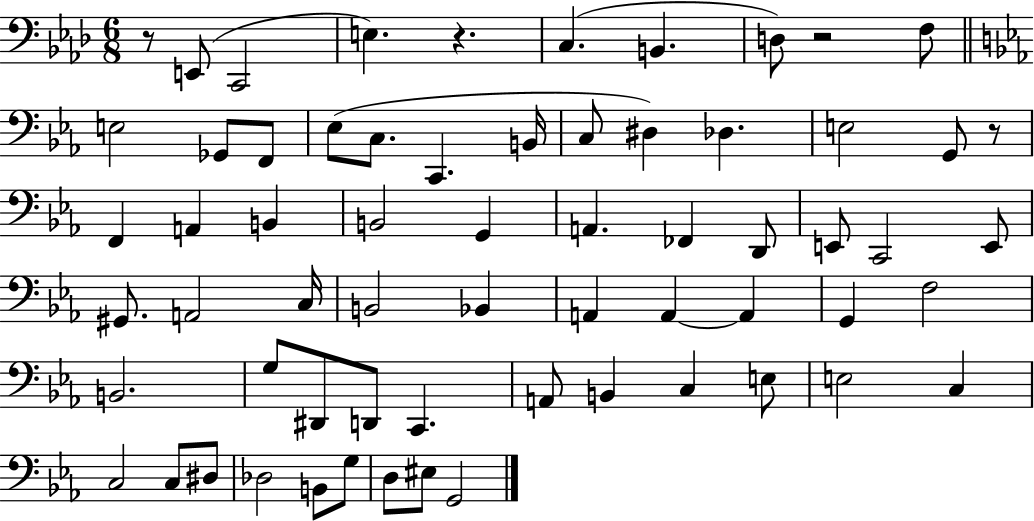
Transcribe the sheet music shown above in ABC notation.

X:1
T:
M:6/8
L:1/8
K:Ab clef=bass
z (=E,, C,,4 | =E,3) z3 | (C,3 =B,,3 | =D,) z4 F, ||
K:Eb clef=bass
=E,4 _G,, F,, | (E, C,3/2 C,,3 =B,,/2 | C, ^D,2) _D,3 | =E,4 G,, z |
F,,2 =A,,2 =B,,2 | =B,,4 G,,2 | =A,,3 _F,,2 D,, | =E,, C,,4 =E,, |
^G,,3/2 =A,,4 C,/2 | =B,,4 _B,,2 | =A,,2 =A,,2- =A,,2 | G,,2 F,4 |
=B,,6 | G, ^D,, =D,, C,,3 | =A,, =B,,2 C,2 =E, | =E,4 C,2 |
C,4 C, ^D, | _D,4 =B,, G, | D, ^E, G,,4 |]